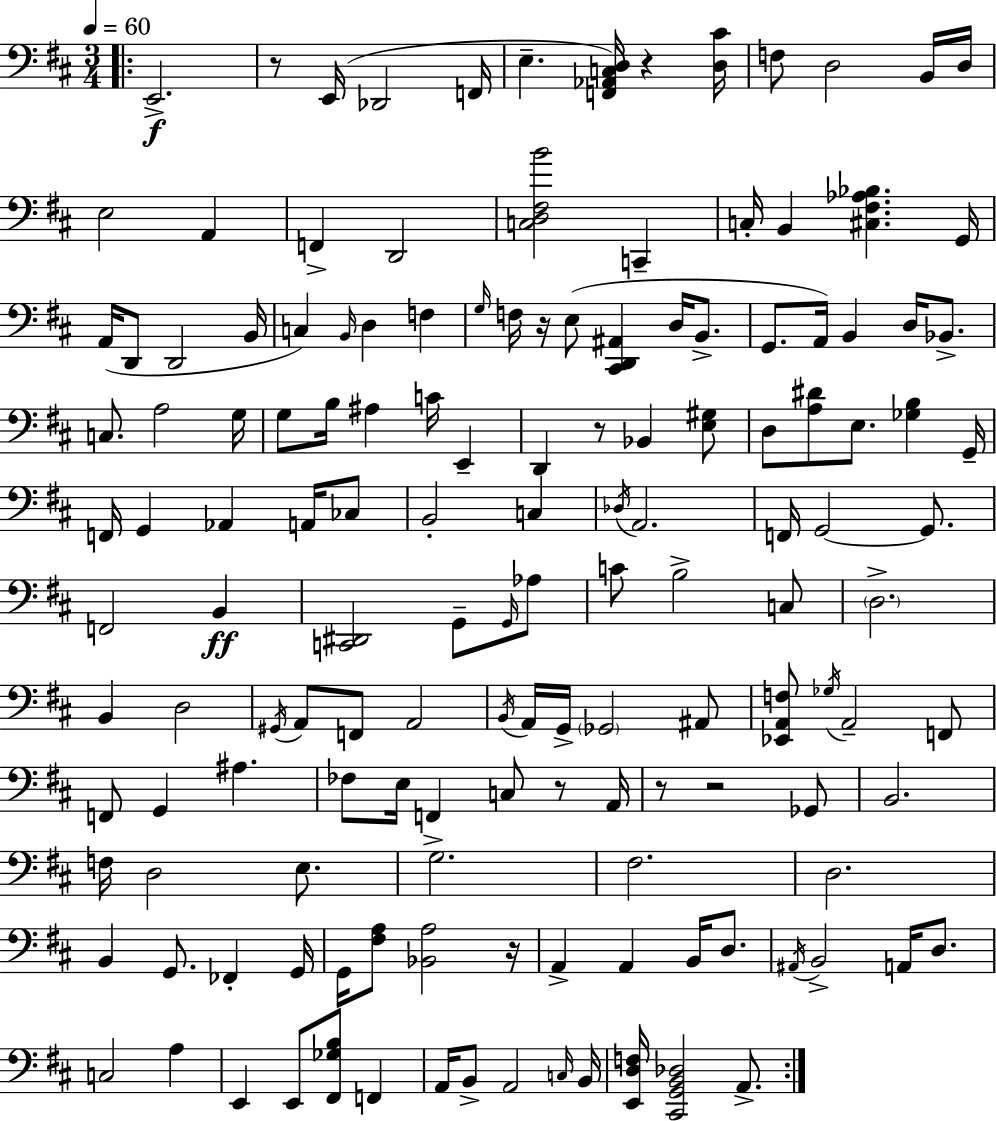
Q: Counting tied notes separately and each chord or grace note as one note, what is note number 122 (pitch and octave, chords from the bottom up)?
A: B2